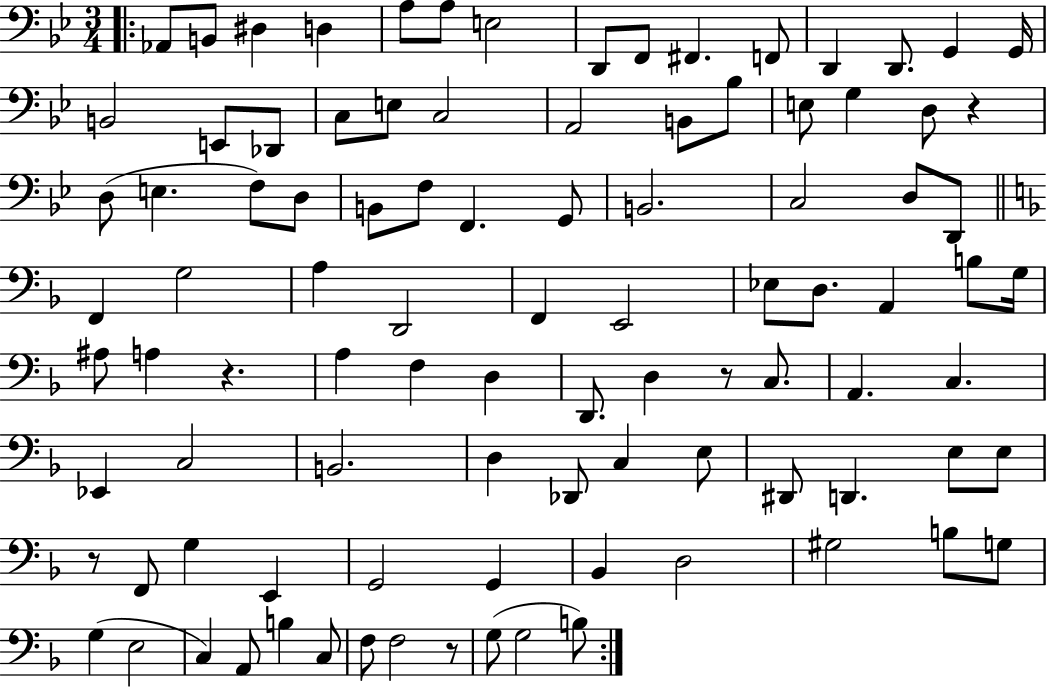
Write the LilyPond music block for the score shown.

{
  \clef bass
  \numericTimeSignature
  \time 3/4
  \key bes \major
  \repeat volta 2 { \bar ".|:" aes,8 b,8 dis4 d4 | a8 a8 e2 | d,8 f,8 fis,4. f,8 | d,4 d,8. g,4 g,16 | \break b,2 e,8 des,8 | c8 e8 c2 | a,2 b,8 bes8 | e8 g4 d8 r4 | \break d8( e4. f8) d8 | b,8 f8 f,4. g,8 | b,2. | c2 d8 d,8 | \break \bar "||" \break \key d \minor f,4 g2 | a4 d,2 | f,4 e,2 | ees8 d8. a,4 b8 g16 | \break ais8 a4 r4. | a4 f4 d4 | d,8. d4 r8 c8. | a,4. c4. | \break ees,4 c2 | b,2. | d4 des,8 c4 e8 | dis,8 d,4. e8 e8 | \break r8 f,8 g4 e,4 | g,2 g,4 | bes,4 d2 | gis2 b8 g8 | \break g4( e2 | c4) a,8 b4 c8 | f8 f2 r8 | g8( g2 b8) | \break }
}